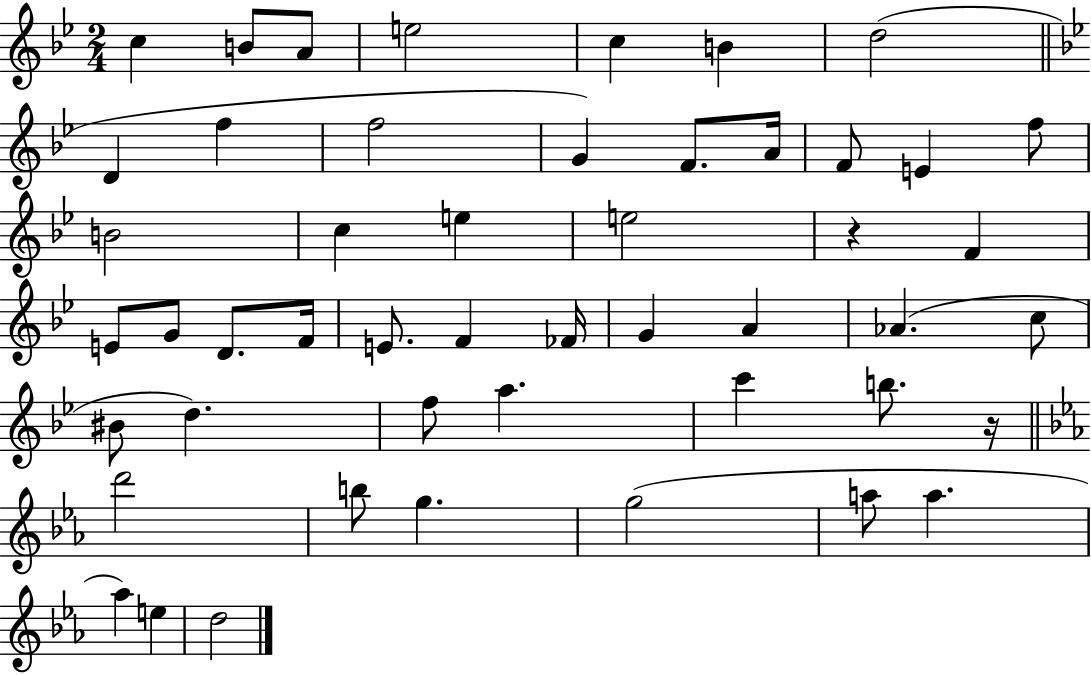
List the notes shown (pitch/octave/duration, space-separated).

C5/q B4/e A4/e E5/h C5/q B4/q D5/h D4/q F5/q F5/h G4/q F4/e. A4/s F4/e E4/q F5/e B4/h C5/q E5/q E5/h R/q F4/q E4/e G4/e D4/e. F4/s E4/e. F4/q Fb4/s G4/q A4/q Ab4/q. C5/e B#4/e D5/q. F5/e A5/q. C6/q B5/e. R/s D6/h B5/e G5/q. G5/h A5/e A5/q. Ab5/q E5/q D5/h